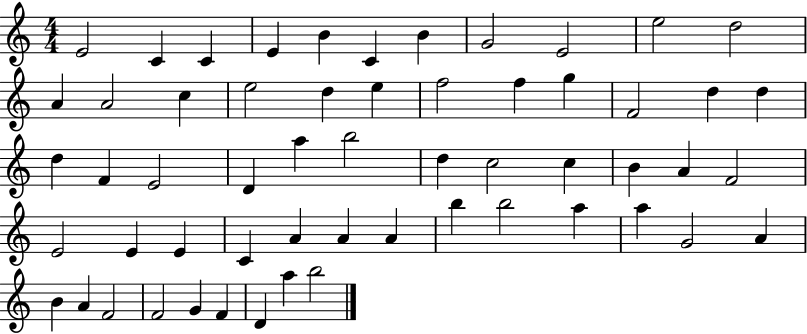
X:1
T:
M:4/4
L:1/8
K:C
E4 C2 C2 | E2 B2 C2 B2 | G4 E4 | e4 d4 |
A2 A4 c2 | e4 d2 e2 | f4 f2 g2 | F4 d2 d2 |
d2 F2 E4 | D2 a2 b4 | d2 c4 c2 | B2 A2 F4 |
E4 E2 E2 | C2 A2 A2 A2 | b2 b4 a2 | a2 G4 A2 |
B2 A2 F4 | F4 G2 F2 | D2 a2 b4 |]